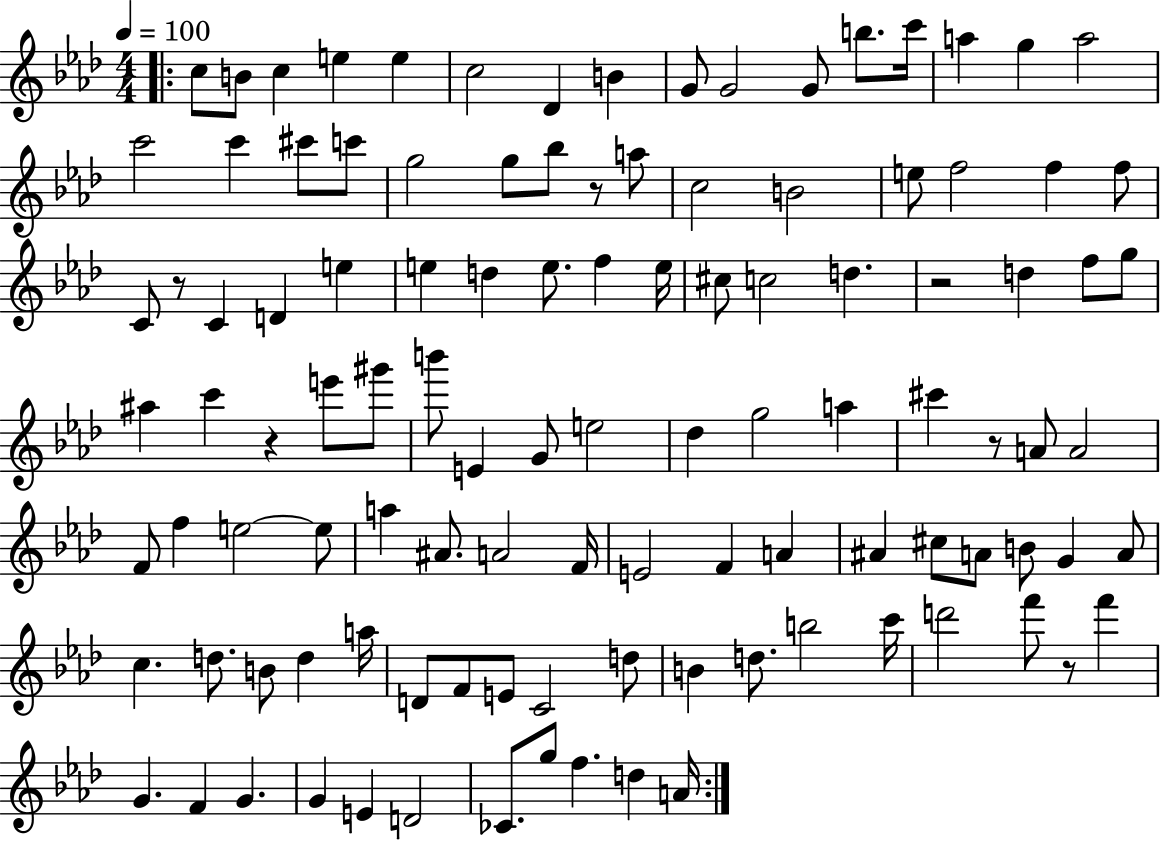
X:1
T:
M:4/4
L:1/8
Q:1/4=100
K:Ab
|: c =B c2 =e2 =e2 | c4 D2 =B2 | G G4 G =b3/2 c'/2 | =a2 g2 =a4 |
c'4 c'2 ^c' =c' | g4 g b z =a | c4 =B4 | =e f4 f2 f |
C z C2 =D2 =e2 | =e2 =d2 =e3/2 f2 =e/2 | ^c =c4 =d3 | z4 =d2 f g |
^a2 c'2 z2 =e' ^g' | =b' =E2 G =e4 | d2 g4 =a2 | ^c'2 z =A =A4 |
F f2 =e4- =e | =a2 ^A3/2 =A4 F/2 | =E4 F2 =A2 | ^A2 ^c =A =B G2 =A |
c3 =d3/2 =B =d2 =a/2 | =D F =E C4 =d | =B2 =d3/2 =b4 c'/2 | =d'4 f' z f'2 |
G3 F2 G3 | G2 =E2 =D4 | _C3/2 g f3 =d2 =A/2 :|